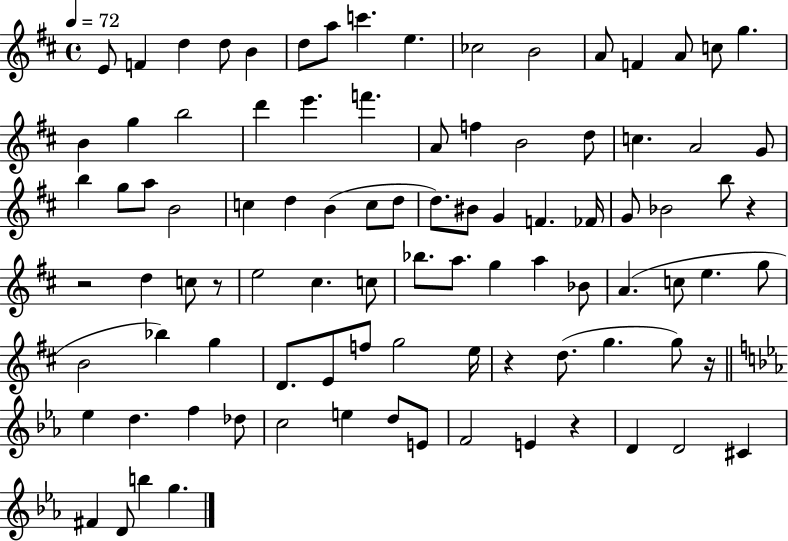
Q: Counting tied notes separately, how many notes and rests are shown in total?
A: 94